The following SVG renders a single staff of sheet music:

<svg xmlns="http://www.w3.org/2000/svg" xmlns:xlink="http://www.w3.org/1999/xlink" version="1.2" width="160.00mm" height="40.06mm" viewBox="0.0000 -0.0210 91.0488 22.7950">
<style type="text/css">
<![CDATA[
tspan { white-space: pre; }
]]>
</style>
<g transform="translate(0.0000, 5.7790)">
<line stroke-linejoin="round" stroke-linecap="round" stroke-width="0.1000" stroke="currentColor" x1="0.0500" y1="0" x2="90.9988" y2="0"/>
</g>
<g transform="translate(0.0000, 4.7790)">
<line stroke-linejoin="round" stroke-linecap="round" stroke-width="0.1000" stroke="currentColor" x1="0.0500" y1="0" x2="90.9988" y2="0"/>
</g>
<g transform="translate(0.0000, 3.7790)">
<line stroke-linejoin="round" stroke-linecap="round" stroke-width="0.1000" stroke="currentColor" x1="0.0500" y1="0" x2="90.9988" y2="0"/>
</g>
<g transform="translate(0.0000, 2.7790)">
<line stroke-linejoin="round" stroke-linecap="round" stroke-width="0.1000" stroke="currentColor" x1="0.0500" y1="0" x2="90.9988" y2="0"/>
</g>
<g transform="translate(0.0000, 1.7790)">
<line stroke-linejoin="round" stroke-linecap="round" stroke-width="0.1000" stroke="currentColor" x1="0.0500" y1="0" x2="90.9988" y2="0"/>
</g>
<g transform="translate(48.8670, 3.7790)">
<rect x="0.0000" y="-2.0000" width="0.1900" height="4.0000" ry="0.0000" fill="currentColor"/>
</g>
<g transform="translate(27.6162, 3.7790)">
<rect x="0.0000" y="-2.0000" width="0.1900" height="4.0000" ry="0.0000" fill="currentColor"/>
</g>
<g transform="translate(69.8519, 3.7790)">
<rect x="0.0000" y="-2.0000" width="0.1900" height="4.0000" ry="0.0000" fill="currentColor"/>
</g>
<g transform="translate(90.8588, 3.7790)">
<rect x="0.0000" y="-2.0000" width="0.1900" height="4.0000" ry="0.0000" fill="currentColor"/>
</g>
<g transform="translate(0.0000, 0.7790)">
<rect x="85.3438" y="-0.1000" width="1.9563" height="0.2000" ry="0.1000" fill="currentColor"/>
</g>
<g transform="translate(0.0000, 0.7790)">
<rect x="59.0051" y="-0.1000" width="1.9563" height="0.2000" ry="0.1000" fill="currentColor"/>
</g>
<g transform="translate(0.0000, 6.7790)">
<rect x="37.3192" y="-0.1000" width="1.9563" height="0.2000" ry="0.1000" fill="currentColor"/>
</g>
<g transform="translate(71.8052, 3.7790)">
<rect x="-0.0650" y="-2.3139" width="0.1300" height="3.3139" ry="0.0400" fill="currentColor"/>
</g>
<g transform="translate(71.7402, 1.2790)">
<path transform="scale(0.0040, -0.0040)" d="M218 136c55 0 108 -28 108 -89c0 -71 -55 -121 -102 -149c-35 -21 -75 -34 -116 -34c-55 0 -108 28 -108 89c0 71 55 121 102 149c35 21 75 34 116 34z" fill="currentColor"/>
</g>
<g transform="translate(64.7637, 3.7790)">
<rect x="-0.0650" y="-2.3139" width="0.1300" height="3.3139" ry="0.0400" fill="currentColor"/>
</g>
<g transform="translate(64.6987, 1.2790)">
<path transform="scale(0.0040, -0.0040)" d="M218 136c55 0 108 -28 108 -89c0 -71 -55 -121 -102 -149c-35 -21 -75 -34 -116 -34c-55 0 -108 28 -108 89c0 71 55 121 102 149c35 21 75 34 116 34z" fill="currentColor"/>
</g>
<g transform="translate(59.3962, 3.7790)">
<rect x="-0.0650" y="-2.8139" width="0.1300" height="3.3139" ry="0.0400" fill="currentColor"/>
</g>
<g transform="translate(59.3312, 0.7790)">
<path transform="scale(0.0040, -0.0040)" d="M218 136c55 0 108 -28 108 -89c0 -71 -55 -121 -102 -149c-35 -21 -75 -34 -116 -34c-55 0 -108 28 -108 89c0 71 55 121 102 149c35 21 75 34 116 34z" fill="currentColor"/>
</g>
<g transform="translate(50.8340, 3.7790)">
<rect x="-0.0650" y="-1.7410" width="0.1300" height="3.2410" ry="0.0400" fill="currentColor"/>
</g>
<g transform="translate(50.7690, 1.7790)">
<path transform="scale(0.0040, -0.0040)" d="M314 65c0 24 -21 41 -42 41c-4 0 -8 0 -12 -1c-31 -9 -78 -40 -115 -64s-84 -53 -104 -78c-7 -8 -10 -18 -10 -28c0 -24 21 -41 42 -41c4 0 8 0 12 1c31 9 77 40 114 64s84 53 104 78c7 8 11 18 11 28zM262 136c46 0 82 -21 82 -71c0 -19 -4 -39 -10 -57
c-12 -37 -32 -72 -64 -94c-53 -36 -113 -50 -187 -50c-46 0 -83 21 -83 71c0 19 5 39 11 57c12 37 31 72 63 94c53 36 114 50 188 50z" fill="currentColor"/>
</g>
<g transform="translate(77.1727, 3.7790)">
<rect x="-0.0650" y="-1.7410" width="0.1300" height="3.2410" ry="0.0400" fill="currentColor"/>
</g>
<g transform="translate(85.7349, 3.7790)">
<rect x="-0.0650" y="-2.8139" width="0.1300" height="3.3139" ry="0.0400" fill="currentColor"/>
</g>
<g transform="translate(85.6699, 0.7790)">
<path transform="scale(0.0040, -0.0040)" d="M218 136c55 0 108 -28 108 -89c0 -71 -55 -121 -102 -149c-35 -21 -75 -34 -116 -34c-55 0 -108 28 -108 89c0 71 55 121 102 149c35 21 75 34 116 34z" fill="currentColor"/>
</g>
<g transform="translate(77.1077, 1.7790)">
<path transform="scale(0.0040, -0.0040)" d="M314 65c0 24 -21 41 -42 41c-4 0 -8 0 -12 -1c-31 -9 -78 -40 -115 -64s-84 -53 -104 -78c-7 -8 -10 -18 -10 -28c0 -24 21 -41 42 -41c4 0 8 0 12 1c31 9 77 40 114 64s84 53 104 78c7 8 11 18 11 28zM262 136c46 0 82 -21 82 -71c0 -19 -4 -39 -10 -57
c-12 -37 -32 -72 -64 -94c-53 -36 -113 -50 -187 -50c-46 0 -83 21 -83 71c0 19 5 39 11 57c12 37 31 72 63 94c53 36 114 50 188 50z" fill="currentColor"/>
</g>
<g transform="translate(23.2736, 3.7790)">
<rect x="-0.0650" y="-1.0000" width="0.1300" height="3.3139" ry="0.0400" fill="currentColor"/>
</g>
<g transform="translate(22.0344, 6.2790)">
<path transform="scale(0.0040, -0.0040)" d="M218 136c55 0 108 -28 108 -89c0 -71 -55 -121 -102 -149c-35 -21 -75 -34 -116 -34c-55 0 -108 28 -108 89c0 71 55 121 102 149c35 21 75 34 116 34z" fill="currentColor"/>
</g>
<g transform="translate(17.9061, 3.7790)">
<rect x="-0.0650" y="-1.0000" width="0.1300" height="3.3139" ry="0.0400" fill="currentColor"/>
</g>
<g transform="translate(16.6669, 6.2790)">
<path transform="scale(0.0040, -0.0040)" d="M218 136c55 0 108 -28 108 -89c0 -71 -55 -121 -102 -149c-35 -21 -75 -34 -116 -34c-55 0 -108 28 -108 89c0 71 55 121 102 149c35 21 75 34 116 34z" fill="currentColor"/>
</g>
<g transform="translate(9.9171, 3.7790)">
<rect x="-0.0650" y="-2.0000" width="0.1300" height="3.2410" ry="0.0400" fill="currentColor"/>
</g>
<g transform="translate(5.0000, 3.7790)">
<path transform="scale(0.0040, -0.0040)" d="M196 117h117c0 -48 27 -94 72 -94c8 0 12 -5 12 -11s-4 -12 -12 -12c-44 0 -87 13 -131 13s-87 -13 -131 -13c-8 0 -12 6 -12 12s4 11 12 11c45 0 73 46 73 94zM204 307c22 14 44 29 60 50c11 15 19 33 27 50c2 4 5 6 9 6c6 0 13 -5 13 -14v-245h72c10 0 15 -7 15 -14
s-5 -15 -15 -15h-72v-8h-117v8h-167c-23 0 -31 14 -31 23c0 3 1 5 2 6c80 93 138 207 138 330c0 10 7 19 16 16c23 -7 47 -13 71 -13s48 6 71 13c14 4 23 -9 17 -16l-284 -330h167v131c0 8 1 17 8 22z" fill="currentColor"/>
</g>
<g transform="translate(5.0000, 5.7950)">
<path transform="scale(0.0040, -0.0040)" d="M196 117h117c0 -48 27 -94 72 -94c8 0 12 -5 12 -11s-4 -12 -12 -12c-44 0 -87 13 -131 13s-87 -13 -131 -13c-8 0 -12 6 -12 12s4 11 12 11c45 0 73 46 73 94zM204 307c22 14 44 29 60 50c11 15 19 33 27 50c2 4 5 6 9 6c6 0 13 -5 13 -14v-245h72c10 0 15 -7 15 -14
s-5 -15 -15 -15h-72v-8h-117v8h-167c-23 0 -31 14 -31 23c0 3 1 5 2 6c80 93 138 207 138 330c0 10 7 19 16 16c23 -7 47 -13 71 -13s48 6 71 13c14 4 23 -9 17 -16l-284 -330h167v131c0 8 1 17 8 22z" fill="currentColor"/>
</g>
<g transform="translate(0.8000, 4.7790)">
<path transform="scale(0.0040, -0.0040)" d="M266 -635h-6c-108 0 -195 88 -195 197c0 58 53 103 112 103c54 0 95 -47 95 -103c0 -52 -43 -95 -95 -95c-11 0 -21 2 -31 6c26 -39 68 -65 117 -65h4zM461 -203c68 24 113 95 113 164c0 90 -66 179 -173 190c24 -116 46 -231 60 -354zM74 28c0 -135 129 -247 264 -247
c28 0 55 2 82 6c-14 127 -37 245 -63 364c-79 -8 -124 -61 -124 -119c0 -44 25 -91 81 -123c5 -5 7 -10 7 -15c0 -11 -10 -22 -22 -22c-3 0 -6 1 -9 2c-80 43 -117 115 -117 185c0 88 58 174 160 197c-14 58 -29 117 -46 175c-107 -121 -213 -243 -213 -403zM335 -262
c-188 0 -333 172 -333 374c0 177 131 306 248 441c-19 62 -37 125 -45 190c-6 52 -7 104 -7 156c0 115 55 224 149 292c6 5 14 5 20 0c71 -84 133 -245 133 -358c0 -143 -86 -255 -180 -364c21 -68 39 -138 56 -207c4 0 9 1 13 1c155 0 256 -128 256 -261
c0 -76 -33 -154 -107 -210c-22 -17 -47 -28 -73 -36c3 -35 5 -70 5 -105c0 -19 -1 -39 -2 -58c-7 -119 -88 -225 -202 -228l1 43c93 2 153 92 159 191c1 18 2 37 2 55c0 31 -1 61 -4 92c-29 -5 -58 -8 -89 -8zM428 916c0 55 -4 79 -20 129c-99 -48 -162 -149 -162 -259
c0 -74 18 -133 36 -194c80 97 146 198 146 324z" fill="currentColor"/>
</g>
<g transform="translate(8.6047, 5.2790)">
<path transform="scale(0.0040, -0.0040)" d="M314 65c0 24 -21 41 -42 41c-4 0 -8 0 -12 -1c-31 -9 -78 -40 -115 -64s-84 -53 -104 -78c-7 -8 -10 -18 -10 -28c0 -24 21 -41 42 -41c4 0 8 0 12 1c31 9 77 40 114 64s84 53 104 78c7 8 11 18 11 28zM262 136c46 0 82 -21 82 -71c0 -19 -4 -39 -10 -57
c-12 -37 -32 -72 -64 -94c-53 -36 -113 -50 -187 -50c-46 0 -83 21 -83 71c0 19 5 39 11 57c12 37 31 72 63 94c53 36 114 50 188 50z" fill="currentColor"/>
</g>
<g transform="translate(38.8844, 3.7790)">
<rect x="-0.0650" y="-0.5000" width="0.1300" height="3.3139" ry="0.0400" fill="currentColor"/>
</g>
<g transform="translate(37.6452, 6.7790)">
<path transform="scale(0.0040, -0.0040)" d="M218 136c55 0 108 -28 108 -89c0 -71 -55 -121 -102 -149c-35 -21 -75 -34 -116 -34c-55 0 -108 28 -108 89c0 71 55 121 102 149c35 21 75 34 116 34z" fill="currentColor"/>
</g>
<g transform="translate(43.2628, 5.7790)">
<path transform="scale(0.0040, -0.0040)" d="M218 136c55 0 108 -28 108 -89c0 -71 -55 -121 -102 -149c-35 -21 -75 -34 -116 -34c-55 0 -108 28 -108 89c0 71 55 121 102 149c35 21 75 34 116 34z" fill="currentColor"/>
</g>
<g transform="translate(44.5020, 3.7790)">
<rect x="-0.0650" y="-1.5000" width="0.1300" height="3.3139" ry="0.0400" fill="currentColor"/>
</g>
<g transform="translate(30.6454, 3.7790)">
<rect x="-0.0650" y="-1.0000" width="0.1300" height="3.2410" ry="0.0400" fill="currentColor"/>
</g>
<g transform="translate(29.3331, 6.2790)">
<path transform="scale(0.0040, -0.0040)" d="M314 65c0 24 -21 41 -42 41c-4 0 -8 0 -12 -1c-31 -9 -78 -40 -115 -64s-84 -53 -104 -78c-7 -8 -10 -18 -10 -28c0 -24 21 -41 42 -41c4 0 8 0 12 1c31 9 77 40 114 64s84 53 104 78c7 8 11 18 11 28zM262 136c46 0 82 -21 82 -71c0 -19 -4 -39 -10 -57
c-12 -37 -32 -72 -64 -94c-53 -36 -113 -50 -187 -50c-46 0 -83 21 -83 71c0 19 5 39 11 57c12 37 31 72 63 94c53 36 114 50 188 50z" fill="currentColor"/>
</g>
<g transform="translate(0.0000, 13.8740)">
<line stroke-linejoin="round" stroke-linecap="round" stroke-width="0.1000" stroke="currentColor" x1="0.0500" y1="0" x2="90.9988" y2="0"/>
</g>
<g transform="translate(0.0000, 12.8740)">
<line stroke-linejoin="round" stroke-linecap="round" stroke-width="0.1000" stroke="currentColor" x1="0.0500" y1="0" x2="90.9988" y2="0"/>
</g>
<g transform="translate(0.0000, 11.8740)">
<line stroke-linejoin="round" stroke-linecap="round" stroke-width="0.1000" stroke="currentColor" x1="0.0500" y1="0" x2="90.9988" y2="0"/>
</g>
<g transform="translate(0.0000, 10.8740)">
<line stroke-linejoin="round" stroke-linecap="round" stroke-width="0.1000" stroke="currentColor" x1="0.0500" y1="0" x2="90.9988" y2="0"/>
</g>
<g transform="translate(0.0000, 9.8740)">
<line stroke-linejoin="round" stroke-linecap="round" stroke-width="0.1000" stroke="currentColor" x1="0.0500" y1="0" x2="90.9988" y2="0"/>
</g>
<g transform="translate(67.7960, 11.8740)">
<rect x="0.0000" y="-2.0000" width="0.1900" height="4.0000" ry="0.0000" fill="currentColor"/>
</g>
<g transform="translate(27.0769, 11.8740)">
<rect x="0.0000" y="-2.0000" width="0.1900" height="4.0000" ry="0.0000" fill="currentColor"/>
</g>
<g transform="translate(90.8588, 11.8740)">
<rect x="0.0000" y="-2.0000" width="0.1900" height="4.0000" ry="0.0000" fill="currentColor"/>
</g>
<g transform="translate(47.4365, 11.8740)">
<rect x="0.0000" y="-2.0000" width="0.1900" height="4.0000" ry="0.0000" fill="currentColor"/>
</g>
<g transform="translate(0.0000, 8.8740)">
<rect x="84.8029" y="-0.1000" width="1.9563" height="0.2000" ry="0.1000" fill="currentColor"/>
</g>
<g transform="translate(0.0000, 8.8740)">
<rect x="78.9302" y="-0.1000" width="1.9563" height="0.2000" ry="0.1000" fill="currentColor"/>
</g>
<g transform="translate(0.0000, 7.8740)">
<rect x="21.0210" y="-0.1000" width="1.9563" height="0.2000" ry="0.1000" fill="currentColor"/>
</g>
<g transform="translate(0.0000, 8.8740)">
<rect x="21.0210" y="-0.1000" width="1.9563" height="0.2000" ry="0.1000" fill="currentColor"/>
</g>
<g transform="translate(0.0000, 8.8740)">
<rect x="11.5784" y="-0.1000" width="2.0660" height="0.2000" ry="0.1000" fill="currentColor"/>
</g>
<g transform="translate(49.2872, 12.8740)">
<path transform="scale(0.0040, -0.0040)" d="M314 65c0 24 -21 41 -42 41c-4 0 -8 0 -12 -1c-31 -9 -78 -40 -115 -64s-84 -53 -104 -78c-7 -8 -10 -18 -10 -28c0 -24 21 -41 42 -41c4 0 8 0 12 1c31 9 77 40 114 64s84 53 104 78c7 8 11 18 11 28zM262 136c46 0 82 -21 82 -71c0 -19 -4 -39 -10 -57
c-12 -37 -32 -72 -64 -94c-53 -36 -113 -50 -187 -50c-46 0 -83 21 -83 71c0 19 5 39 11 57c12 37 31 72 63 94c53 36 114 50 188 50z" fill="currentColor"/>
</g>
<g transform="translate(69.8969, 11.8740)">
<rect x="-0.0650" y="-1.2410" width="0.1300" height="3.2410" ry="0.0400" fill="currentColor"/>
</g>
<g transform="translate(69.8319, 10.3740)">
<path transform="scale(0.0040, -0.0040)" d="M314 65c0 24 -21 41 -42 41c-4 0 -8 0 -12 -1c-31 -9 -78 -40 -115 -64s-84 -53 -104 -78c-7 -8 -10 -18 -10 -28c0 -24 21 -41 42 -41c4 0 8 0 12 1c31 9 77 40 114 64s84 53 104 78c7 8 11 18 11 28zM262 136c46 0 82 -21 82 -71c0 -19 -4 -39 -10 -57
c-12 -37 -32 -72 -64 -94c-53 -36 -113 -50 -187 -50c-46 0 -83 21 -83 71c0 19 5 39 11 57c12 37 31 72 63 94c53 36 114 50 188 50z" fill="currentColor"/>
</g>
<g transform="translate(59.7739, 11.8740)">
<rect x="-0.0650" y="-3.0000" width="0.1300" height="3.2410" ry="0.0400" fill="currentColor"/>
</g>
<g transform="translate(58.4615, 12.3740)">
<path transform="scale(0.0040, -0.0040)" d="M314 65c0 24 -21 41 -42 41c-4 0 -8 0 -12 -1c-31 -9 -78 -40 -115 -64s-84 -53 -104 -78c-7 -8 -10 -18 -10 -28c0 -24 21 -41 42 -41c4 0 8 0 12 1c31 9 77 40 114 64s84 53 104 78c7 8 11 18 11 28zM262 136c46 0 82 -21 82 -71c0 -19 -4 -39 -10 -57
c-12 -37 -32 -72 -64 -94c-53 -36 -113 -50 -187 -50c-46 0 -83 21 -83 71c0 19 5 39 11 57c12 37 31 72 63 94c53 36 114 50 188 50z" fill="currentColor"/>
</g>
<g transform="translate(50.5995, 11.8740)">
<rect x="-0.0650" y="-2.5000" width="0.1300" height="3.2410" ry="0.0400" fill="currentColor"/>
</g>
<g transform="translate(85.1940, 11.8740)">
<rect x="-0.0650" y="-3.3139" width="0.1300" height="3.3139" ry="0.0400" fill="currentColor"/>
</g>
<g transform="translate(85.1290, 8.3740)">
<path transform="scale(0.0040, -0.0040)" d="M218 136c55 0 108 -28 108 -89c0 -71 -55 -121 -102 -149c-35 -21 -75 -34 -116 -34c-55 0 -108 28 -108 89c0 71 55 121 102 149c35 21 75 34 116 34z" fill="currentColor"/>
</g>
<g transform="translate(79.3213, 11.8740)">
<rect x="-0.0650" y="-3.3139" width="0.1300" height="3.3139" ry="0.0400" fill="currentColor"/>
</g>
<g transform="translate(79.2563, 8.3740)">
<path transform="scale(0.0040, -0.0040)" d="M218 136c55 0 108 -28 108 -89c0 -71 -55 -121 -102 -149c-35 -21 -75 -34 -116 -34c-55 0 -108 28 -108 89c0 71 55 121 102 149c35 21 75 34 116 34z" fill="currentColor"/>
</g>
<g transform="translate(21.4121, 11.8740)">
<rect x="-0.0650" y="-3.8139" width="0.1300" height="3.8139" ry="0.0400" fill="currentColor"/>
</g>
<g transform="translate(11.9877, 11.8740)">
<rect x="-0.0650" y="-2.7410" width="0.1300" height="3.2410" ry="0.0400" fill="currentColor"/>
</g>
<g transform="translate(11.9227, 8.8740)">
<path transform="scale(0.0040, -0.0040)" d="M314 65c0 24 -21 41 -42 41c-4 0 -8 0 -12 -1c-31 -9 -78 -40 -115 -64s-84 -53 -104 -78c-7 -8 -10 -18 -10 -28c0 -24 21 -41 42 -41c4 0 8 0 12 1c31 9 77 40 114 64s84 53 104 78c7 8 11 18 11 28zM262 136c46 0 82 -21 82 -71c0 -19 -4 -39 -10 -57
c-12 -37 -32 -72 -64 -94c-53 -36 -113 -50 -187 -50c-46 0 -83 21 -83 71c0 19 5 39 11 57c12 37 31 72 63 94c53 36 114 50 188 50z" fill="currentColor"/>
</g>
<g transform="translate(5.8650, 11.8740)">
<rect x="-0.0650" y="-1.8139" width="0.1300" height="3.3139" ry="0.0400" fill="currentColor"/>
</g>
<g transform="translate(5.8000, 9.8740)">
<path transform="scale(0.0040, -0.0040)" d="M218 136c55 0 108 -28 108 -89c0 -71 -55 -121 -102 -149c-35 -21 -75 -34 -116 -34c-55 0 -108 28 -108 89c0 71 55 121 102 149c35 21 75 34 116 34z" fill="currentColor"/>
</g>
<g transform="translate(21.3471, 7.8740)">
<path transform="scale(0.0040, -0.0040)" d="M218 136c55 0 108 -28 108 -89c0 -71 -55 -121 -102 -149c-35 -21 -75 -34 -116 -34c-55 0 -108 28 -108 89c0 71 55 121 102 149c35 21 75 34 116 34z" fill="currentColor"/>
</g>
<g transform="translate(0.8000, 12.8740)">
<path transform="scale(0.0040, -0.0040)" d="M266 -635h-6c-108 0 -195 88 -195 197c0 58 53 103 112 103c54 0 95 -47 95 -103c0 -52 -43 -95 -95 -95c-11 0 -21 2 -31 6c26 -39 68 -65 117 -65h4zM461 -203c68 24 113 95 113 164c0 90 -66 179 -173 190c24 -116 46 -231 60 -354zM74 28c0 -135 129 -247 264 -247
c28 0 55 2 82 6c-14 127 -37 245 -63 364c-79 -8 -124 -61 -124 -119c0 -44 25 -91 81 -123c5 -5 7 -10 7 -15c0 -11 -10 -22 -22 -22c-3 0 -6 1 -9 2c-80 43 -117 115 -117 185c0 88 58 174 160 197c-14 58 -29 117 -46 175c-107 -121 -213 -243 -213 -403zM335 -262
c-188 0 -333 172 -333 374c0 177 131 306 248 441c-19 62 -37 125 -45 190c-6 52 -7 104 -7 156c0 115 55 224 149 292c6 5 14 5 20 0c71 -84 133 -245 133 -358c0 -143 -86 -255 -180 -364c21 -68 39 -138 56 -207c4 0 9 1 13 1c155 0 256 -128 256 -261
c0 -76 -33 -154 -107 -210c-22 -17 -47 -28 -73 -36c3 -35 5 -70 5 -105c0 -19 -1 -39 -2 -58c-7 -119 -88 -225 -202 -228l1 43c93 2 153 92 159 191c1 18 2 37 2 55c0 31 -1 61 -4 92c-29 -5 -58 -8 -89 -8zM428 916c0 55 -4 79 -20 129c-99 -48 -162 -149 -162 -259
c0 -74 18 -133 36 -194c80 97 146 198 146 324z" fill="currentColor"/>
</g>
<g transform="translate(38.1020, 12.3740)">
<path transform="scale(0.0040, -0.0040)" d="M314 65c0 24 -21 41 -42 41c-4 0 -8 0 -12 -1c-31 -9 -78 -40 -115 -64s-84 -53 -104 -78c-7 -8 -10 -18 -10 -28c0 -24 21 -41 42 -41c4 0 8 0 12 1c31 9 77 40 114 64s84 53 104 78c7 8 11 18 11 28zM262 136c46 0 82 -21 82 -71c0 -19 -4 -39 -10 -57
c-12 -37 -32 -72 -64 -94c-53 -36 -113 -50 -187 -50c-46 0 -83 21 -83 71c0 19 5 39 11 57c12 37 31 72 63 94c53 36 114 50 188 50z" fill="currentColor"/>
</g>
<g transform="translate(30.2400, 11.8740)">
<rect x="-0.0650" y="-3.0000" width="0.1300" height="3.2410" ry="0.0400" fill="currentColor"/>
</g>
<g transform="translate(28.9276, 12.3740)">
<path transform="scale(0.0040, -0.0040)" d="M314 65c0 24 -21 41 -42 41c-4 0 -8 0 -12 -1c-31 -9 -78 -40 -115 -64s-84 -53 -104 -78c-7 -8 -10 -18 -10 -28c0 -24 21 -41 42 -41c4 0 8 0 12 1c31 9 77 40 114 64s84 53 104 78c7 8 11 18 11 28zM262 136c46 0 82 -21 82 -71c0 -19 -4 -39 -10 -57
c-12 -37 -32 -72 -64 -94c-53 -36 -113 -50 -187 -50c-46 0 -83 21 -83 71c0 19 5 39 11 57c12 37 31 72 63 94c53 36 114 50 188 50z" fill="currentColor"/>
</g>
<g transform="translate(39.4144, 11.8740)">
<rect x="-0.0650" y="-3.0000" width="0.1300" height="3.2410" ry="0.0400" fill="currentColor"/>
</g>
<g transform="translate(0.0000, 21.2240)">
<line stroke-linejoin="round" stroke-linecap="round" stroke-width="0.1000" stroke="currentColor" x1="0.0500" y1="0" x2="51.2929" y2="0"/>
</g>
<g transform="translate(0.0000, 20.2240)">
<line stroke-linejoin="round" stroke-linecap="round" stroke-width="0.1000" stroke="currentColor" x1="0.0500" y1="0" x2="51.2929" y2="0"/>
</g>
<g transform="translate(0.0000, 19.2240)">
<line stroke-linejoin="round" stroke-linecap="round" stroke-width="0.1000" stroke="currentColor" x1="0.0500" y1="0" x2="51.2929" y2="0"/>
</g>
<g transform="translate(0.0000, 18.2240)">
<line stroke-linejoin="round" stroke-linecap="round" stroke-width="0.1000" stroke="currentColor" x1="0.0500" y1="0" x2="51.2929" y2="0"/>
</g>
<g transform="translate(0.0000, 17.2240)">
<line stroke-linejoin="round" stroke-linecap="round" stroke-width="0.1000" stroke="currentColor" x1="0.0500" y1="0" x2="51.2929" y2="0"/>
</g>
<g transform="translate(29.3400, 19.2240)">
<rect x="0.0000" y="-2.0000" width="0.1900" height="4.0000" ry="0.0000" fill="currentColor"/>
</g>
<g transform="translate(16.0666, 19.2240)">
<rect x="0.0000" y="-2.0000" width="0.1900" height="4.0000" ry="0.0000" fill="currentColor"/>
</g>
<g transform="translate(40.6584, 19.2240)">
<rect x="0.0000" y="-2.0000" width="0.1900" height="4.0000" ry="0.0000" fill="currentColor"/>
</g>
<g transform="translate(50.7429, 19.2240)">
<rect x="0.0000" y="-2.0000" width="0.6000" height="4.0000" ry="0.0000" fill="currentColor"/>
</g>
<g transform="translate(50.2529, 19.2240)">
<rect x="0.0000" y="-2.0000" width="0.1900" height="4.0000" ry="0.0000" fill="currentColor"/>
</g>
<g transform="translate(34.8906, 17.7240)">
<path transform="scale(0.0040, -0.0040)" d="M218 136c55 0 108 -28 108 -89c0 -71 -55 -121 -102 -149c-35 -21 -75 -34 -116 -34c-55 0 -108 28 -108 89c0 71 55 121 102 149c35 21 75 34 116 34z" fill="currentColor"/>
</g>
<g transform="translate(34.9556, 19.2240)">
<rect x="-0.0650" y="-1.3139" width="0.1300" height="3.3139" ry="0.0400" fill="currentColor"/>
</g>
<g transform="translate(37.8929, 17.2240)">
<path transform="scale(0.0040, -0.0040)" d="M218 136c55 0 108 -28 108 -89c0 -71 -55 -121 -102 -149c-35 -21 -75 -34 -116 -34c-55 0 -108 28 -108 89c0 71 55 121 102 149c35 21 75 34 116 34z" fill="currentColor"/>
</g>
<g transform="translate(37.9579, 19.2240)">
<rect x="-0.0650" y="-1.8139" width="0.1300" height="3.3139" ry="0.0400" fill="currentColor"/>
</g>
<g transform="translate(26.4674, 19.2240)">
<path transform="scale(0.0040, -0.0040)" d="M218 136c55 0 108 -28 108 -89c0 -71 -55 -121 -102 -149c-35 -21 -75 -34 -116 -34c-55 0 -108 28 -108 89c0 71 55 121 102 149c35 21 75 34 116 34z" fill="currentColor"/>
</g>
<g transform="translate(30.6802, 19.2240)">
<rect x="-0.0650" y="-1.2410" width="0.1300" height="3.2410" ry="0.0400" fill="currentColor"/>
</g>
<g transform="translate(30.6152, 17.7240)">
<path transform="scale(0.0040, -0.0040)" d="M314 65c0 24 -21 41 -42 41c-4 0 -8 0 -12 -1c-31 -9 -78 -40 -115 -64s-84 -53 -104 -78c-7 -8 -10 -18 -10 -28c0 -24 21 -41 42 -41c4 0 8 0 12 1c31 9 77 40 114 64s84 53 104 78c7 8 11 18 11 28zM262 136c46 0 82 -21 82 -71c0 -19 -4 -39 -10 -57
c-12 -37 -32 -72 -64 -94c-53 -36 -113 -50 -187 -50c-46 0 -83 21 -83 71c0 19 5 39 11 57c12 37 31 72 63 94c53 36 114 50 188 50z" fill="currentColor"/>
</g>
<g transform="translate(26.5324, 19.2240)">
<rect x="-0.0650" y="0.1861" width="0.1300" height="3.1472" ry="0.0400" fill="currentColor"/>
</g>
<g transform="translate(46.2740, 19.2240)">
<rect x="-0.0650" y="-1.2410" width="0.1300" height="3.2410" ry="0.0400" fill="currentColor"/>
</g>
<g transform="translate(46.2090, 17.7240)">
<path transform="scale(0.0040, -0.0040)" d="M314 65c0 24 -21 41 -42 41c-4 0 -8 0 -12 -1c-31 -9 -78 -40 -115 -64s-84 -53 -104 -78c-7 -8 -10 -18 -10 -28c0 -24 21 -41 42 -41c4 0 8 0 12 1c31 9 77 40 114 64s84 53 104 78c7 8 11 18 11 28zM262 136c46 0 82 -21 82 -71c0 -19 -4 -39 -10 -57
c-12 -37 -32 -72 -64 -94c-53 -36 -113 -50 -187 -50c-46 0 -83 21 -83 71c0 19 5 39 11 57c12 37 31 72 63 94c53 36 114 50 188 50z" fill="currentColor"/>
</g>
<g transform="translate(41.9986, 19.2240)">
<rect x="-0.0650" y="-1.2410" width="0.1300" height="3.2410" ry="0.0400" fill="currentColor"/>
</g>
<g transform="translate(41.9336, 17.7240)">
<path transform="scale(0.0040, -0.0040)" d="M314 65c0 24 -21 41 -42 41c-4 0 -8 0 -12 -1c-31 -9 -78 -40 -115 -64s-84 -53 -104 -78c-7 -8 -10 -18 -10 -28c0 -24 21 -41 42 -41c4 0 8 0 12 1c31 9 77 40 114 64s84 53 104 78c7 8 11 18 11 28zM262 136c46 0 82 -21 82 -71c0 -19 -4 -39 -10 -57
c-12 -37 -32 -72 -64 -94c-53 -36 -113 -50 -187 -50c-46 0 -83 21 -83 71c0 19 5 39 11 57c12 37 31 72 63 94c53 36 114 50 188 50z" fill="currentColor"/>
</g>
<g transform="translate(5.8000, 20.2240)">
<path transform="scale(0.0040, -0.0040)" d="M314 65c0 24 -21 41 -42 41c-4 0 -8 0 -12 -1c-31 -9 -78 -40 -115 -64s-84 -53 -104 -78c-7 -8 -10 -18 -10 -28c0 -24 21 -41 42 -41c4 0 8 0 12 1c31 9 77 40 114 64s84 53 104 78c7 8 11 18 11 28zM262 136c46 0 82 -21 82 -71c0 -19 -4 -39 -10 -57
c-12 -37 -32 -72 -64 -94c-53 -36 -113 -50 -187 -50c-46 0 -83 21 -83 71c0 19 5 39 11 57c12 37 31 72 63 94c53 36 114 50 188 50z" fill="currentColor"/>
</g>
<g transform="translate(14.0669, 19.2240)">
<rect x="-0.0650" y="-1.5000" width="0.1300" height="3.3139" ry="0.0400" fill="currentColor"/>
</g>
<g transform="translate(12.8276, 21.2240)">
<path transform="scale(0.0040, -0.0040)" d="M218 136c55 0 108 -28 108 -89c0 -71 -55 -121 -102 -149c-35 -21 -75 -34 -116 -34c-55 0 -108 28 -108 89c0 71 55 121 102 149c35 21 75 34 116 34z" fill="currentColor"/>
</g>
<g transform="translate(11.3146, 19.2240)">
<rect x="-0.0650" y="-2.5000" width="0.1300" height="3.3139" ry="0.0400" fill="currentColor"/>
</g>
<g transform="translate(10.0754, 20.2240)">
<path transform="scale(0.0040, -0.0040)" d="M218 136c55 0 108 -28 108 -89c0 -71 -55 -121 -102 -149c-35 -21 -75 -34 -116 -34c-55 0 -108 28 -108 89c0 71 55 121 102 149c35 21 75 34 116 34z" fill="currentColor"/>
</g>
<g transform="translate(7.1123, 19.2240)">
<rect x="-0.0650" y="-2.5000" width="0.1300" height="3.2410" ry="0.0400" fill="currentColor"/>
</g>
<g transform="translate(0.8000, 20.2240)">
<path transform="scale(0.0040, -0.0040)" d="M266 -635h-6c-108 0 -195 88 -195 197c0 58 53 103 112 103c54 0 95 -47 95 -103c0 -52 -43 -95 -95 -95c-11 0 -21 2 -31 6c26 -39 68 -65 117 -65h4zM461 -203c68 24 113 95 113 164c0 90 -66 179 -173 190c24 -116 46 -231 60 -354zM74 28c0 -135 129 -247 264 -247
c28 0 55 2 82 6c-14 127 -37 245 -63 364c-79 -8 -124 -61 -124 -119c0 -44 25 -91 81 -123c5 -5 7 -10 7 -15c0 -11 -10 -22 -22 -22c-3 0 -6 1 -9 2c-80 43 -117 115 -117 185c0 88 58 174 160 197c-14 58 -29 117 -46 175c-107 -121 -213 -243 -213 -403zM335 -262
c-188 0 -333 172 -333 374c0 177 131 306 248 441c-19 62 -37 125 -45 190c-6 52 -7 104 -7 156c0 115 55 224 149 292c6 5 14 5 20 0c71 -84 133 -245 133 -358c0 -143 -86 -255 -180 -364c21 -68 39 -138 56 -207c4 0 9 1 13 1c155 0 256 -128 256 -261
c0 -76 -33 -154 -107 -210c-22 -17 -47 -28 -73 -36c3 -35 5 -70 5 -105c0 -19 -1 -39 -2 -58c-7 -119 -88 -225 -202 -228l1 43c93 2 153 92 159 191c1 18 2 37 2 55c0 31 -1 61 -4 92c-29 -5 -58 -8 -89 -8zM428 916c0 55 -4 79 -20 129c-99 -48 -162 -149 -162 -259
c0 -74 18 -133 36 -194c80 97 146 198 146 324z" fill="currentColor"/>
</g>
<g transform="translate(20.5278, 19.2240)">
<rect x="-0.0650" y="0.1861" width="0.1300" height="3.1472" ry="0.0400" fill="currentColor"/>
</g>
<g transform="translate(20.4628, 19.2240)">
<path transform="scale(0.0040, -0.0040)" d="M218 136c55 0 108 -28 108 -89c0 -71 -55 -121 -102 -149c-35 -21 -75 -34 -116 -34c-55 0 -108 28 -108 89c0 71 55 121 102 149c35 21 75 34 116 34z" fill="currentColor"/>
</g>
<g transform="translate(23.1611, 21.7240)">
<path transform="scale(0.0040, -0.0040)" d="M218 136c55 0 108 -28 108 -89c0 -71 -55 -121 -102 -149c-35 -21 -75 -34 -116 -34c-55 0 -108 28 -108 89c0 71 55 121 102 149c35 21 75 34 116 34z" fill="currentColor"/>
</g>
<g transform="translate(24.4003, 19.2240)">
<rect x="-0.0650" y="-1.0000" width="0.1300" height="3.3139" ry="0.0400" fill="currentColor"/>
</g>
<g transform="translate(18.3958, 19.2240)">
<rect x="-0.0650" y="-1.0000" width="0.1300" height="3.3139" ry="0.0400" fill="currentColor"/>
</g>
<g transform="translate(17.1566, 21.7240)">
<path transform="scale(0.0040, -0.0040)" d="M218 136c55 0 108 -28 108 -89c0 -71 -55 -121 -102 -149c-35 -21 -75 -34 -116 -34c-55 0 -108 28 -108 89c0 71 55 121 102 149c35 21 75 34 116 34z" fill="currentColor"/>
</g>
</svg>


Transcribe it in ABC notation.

X:1
T:
M:4/4
L:1/8
K:C
F4 D2 D2 | D4 C2 E2 | f4 a2 g2 | g2 f4 a2 |
f2 a4 c'2 | A4 A4 | G4 A4 | e4 b2 b2 |
G4 G2 E2 | D2 B2 D2 B2 | e4 e2 f2 | e4 e4 |]